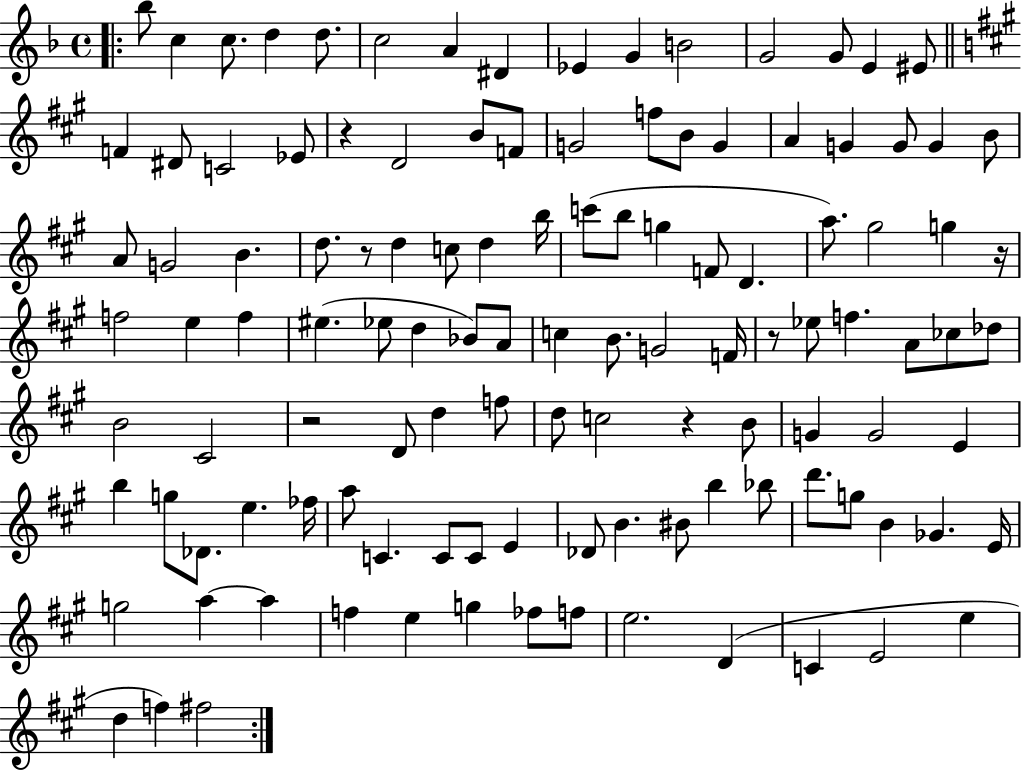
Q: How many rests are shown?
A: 6